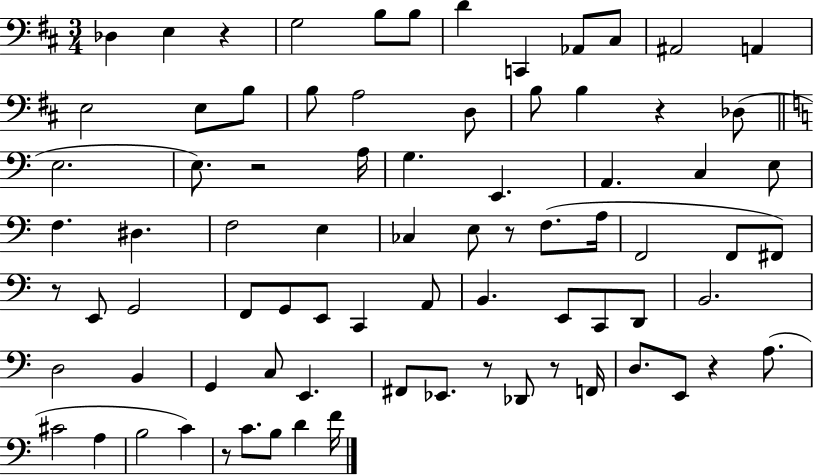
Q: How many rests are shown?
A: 9